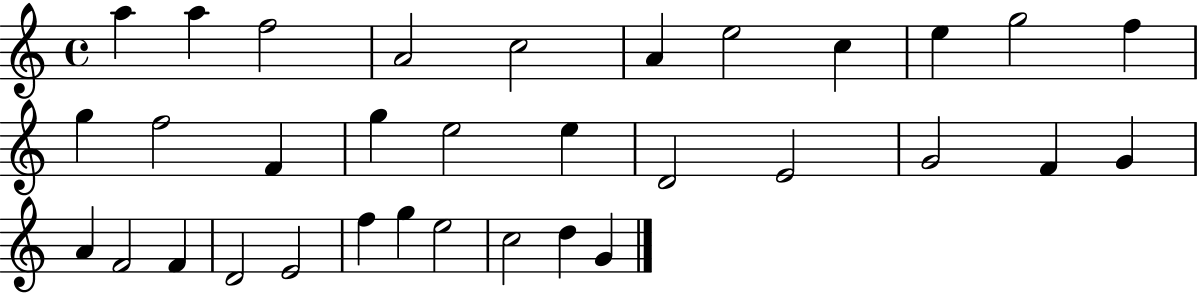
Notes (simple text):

A5/q A5/q F5/h A4/h C5/h A4/q E5/h C5/q E5/q G5/h F5/q G5/q F5/h F4/q G5/q E5/h E5/q D4/h E4/h G4/h F4/q G4/q A4/q F4/h F4/q D4/h E4/h F5/q G5/q E5/h C5/h D5/q G4/q